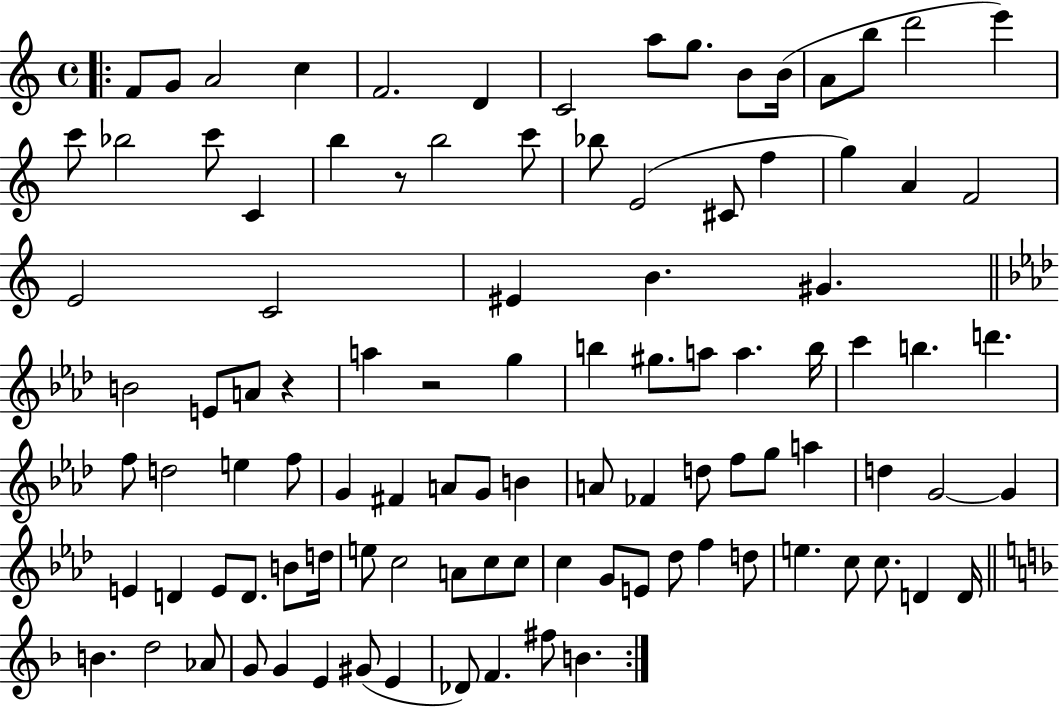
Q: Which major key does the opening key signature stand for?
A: C major